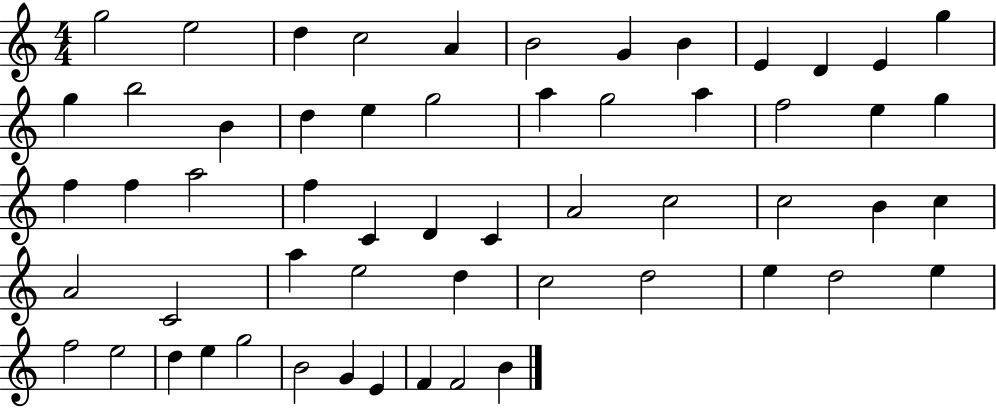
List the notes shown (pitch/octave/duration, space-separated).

G5/h E5/h D5/q C5/h A4/q B4/h G4/q B4/q E4/q D4/q E4/q G5/q G5/q B5/h B4/q D5/q E5/q G5/h A5/q G5/h A5/q F5/h E5/q G5/q F5/q F5/q A5/h F5/q C4/q D4/q C4/q A4/h C5/h C5/h B4/q C5/q A4/h C4/h A5/q E5/h D5/q C5/h D5/h E5/q D5/h E5/q F5/h E5/h D5/q E5/q G5/h B4/h G4/q E4/q F4/q F4/h B4/q